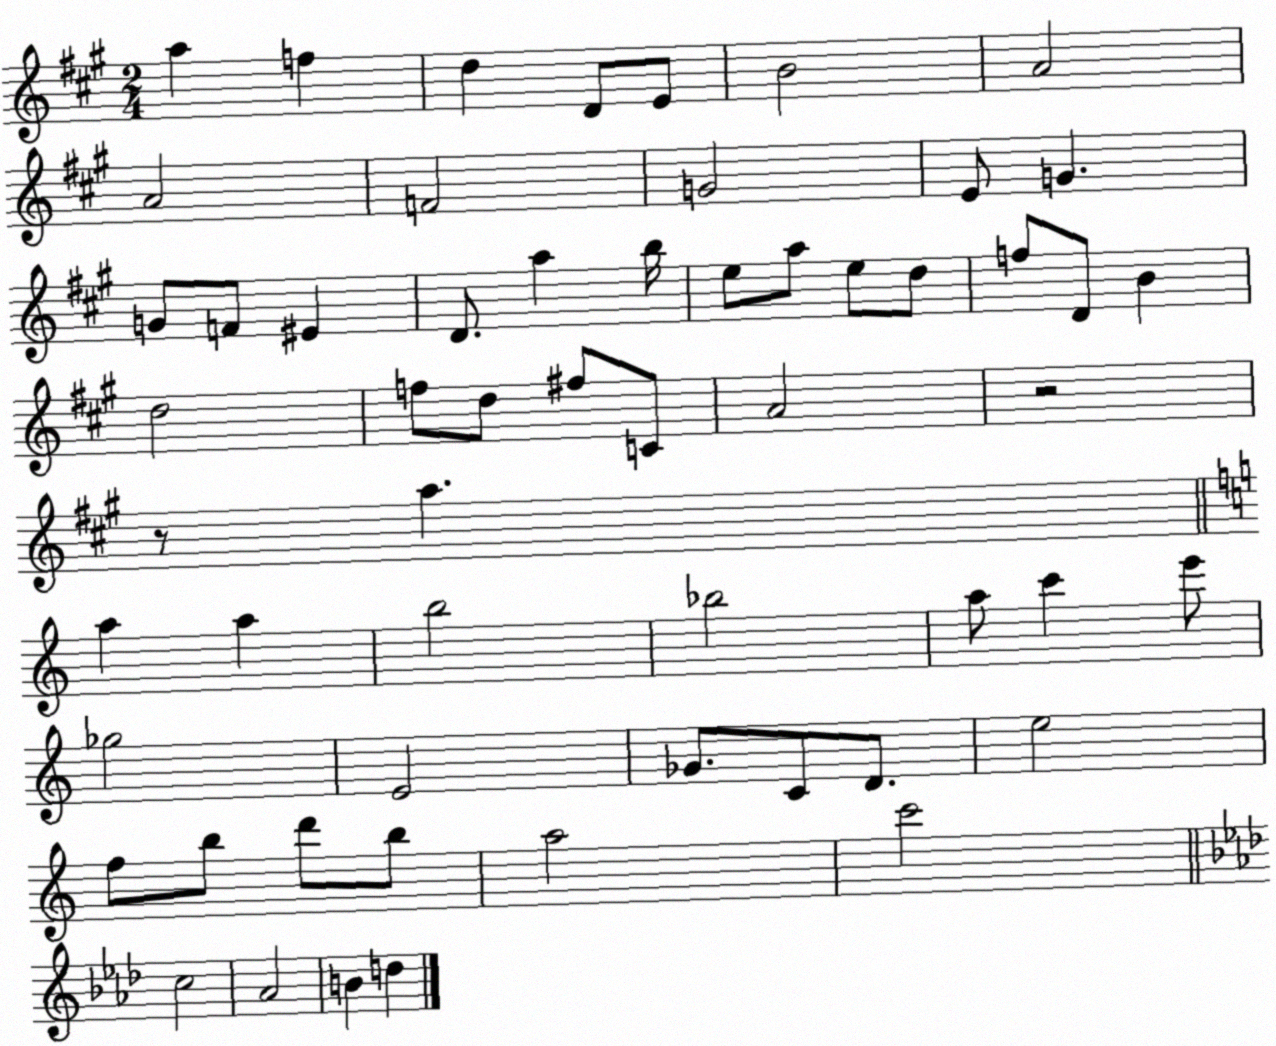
X:1
T:
M:2/4
L:1/8
K:A
a2 =f2 | d2 D E | B4 | A4 |
A4 | =F4 | =G4 | E =G3 |
=G =F ^E2 | D3/2 a2 b/2 | e a e d | =f D B2 |
d4 | =f d ^f =C | A4 | z4 |
z a3 ||
K:C
a2 a2 | b4 | _b4 | a c'2 e' |
_g4 | E4 | _G3/2 C D3/2 | e4 |
f b d' b | a4 | c'4 ||
K:Fm
c4 | A4 | =B2 =d2 |]